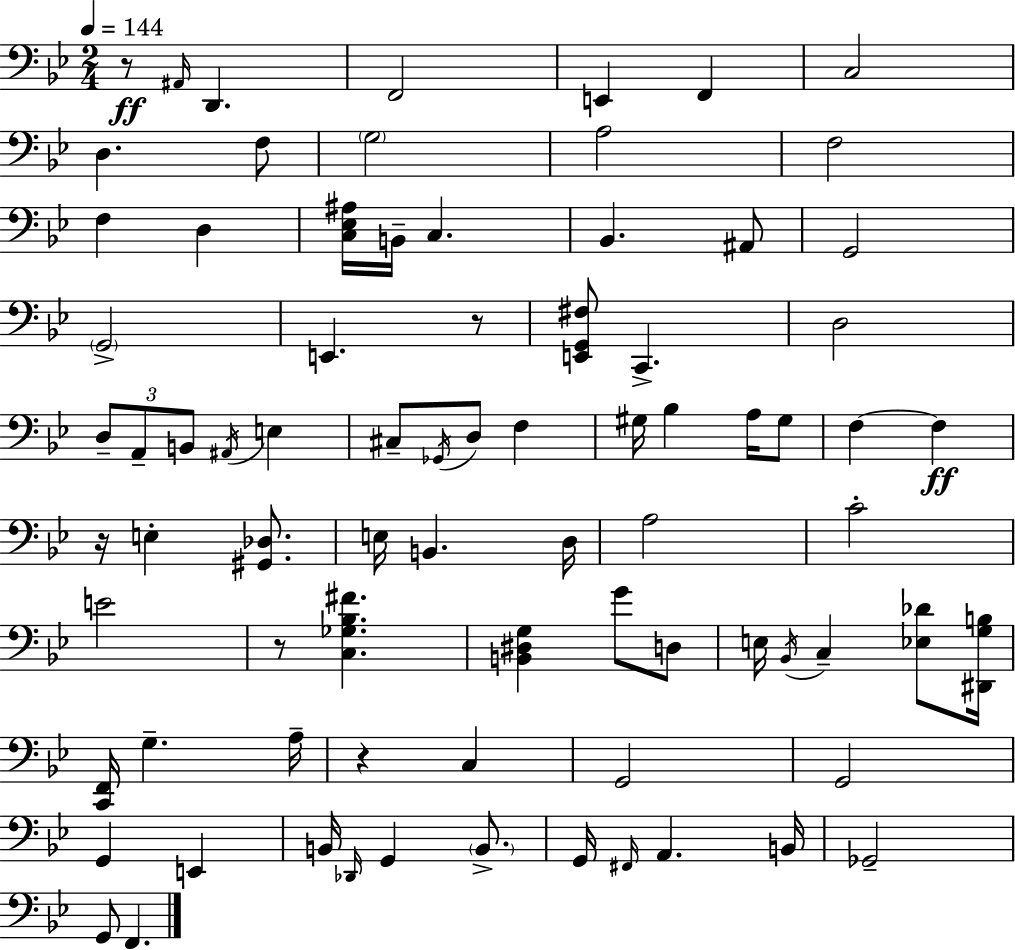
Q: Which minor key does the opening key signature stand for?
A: G minor